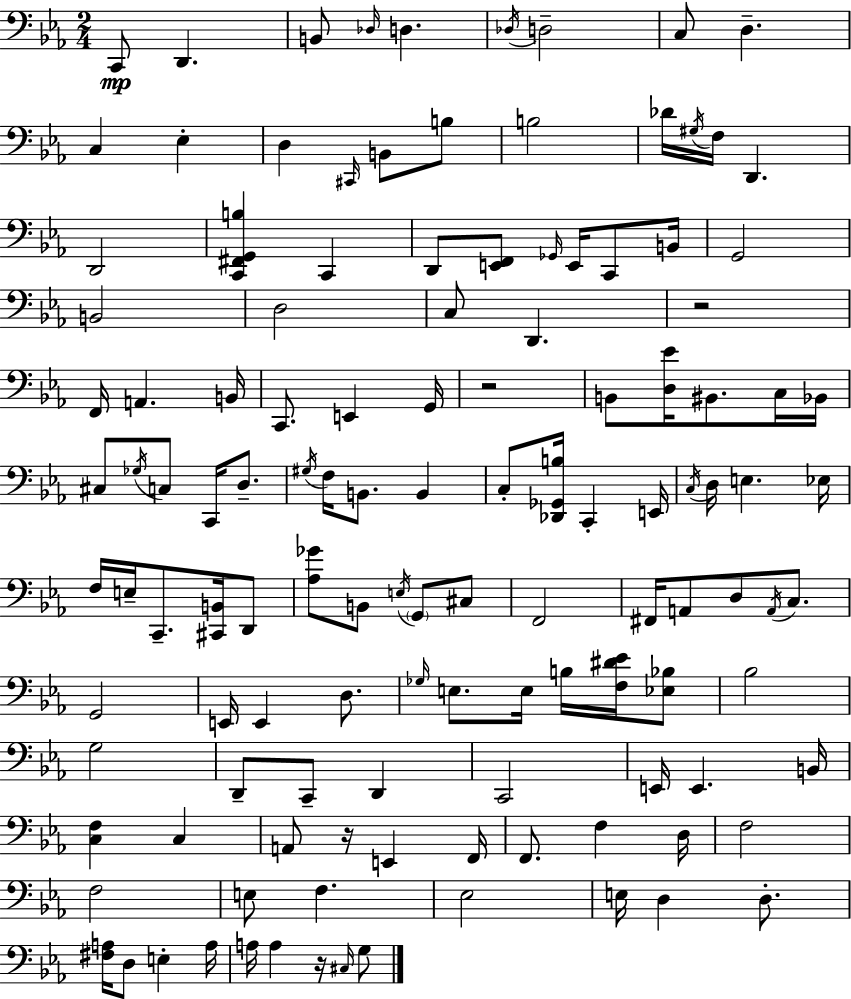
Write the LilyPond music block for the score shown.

{
  \clef bass
  \numericTimeSignature
  \time 2/4
  \key c \minor
  c,8\mp d,4. | b,8 \grace { des16 } d4. | \acciaccatura { des16 } d2-- | c8 d4.-- | \break c4 ees4-. | d4 \grace { cis,16 } b,8 b8 | b2 | des'16 \acciaccatura { gis16 } f16 d,4. | \break d,2 | <c, fis, g, b>4 c,4 | d,8 <e, f,>8 \grace { ges,16 } e,16 c,8 b,16 | g,2 | \break b,2 | d2 | c8 d,4. | r2 | \break f,16 a,4. b,16 | c,8. e,4 g,16 | r2 | b,8 <d ees'>16 bis,8. c16 bes,16 | \break cis8 \acciaccatura { ges16 } c8 c,16 d8.-- | \acciaccatura { gis16 } f16 b,8. b,4 | c8-. <des, ges, b>16 c,4-. e,16 | \acciaccatura { c16 } d16 e4. ees16 | \break f16 e16-- c,8.-- <cis, b,>16 d,8 | <aes ges'>8 b,8 \acciaccatura { e16 } \parenthesize g,8 cis8 | f,2 | fis,16 a,8 d8 \acciaccatura { a,16 } c8. | \break g,2 | e,16 e,4 d8. | \grace { ges16 } e8. e16 b16 <f dis' ees'>16 <ees bes>8 | bes2 | \break g2 | d,8-- c,8-- d,4 | c,2 | e,16 e,4. b,16 | \break <c f>4 c4 | a,8 r16 e,4 f,16 | f,8. f4 d16 | f2 | \break f2 | e8 f4. | ees2 | e16 d4 d8.-. | \break <fis a>16 d8 e4-. a16 | a16 a4 r16 \grace { cis16 } g8 | \bar "|."
}